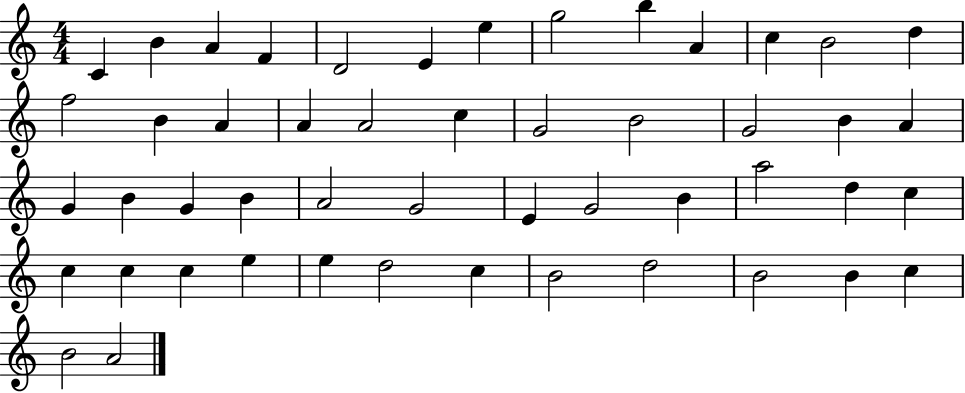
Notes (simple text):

C4/q B4/q A4/q F4/q D4/h E4/q E5/q G5/h B5/q A4/q C5/q B4/h D5/q F5/h B4/q A4/q A4/q A4/h C5/q G4/h B4/h G4/h B4/q A4/q G4/q B4/q G4/q B4/q A4/h G4/h E4/q G4/h B4/q A5/h D5/q C5/q C5/q C5/q C5/q E5/q E5/q D5/h C5/q B4/h D5/h B4/h B4/q C5/q B4/h A4/h